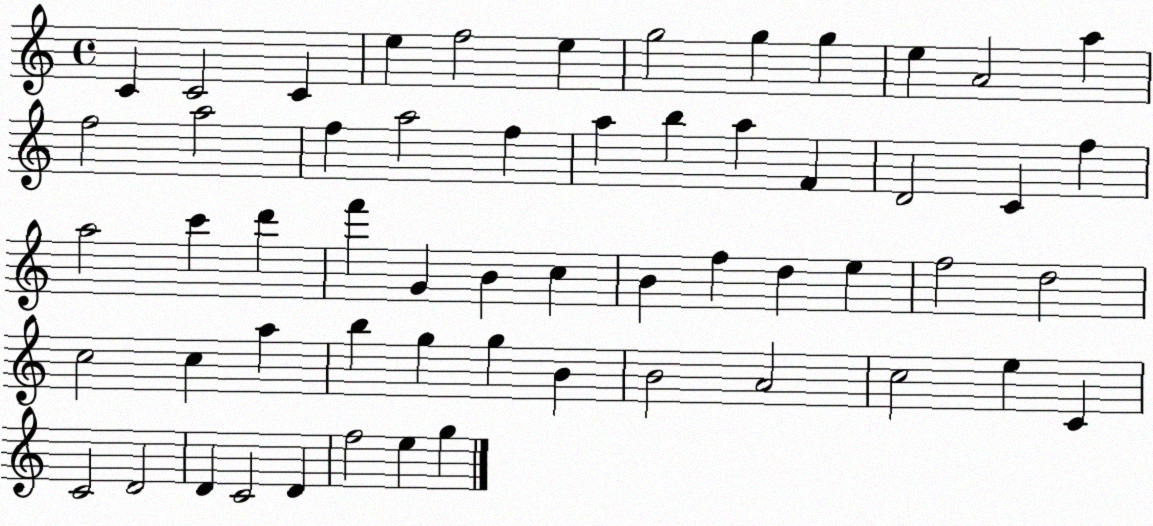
X:1
T:
M:C
L:1/8
K:C
C2 C4 C2 | e2 f4 e2 | g4 g2 g2 | e2 A4 a2 |
f4 a4 | f2 a4 f2 | a2 b2 a2 F2 | D4 C2 f2 |
a4 c'2 d'2 | f'2 G2 B2 c2 | B2 f2 d2 e2 | f4 d4 |
c4 c2 a2 | b2 g2 g2 B2 | B4 A4 | c4 e2 C2 |
C4 D4 | D2 C4 D2 | f4 e2 g2 |]